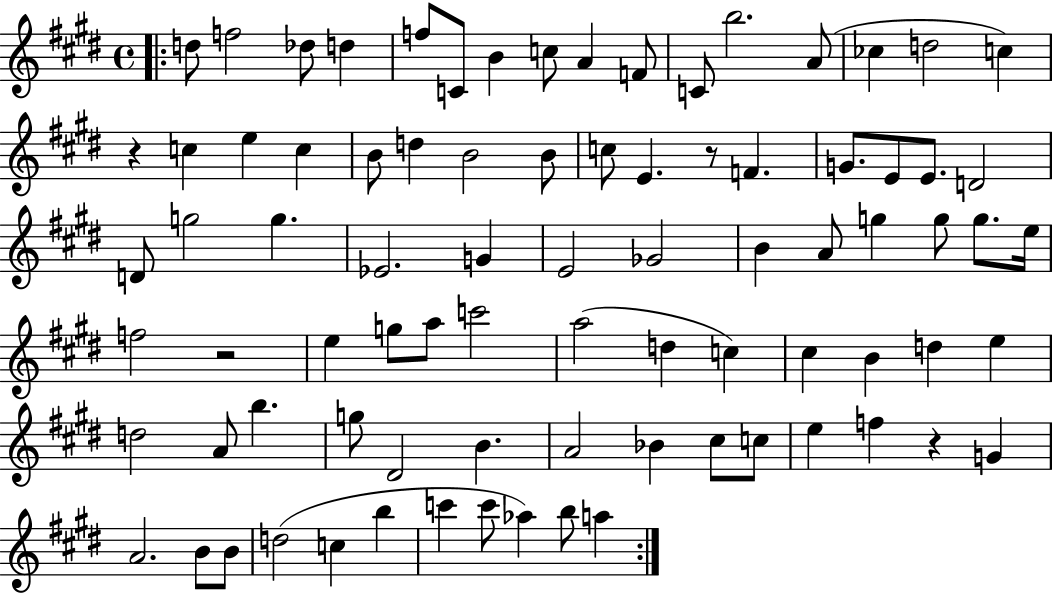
X:1
T:
M:C
L:1/8
K:E
|: =d =f4 _d =d2 | =f =C B2 =c A2 =F | =C b6 (A | _c2 =d4 =c2) |
z2 =c2 e2 =c2 | B =d2 B4 B | =c E3 z =F3 | =G3/2 E E3/2 =D4 |
=D =g4 =g3 | _E6 =G2 | E4 _G4 | B2 A =g2 =g =g3/2 e/2 |
=f4 z4 | e2 =g a =c'4 | (a4 =d2 =c2) | c2 B2 =d2 e2 |
=d4 A b3 | =g D4 B3 | A4 _B2 c =c | e2 =f2 z2 =G2 |
A6 B B | (=d4 =c2 b2 | =c'2 =c' _a2) b =a2 :|